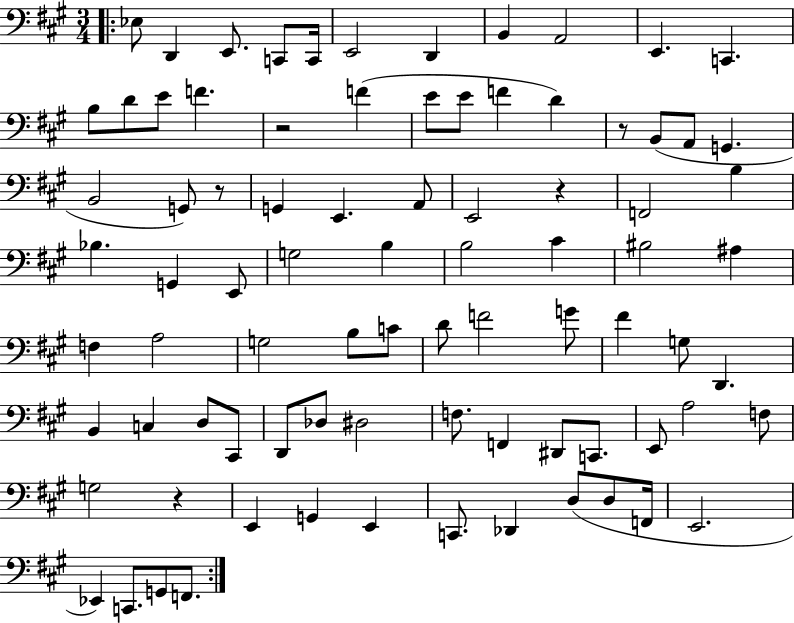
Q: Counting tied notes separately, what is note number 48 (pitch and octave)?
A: G4